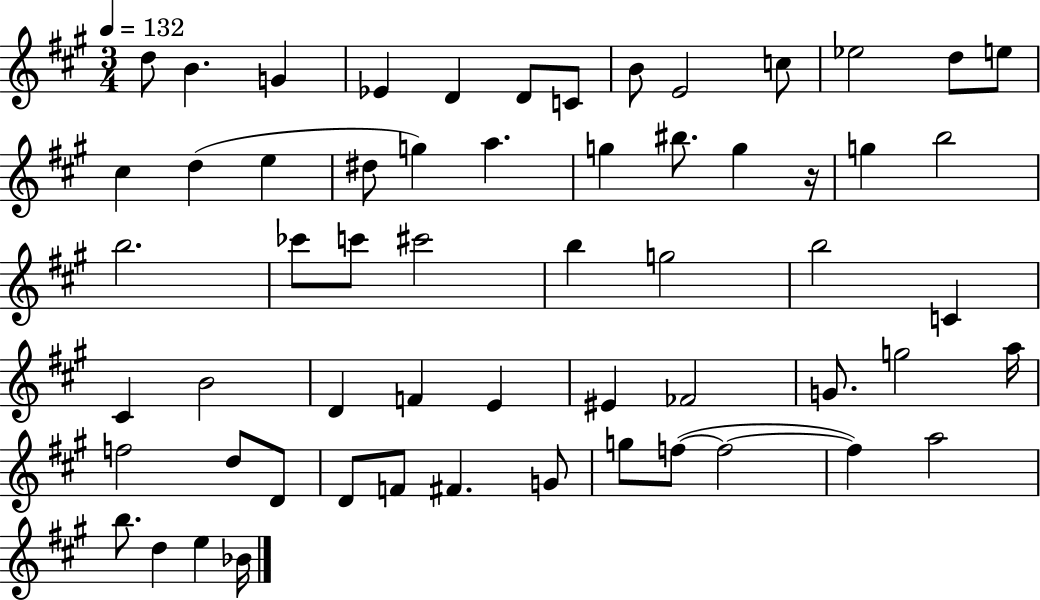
D5/e B4/q. G4/q Eb4/q D4/q D4/e C4/e B4/e E4/h C5/e Eb5/h D5/e E5/e C#5/q D5/q E5/q D#5/e G5/q A5/q. G5/q B#5/e. G5/q R/s G5/q B5/h B5/h. Cb6/e C6/e C#6/h B5/q G5/h B5/h C4/q C#4/q B4/h D4/q F4/q E4/q E#4/q Fb4/h G4/e. G5/h A5/s F5/h D5/e D4/e D4/e F4/e F#4/q. G4/e G5/e F5/e F5/h F5/q A5/h B5/e. D5/q E5/q Bb4/s